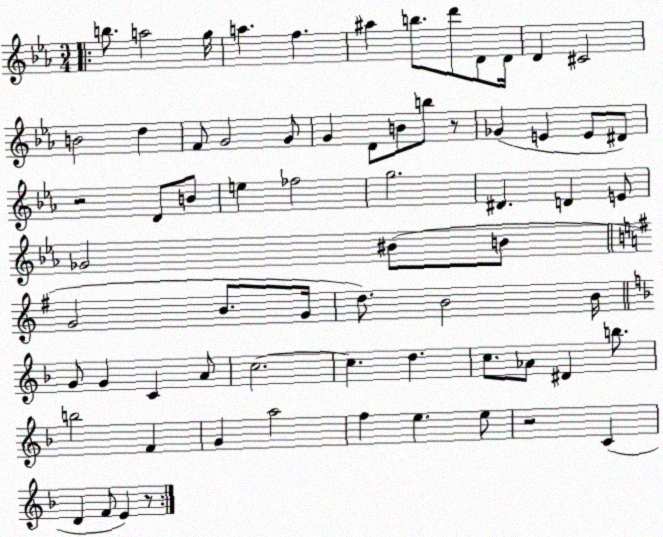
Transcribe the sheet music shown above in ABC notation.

X:1
T:
M:3/4
L:1/8
K:Eb
|: =b3/2 =a4 g/2 | =a3 f3 | ^a2 =b3/2 d' D D/2 | D2 ^C4 |
=B4 d2 | F G4 G | G2 D =B =b z | (_G2 =E2 =E ^D) |
z4 D =B | =e2 _f4 | g6 | ^D3 =D2 =E |
_G4 (^B =B ||
K:G
G4 B3/2 G/2 | d3/2) B4 B/2 ||
K:Dm
G G2 C2 A | c6- | c3 d3 | c3/2 _A ^D2 =b3/2 |
=b4 F2 | G2 a4 | f2 e3 e | z4 (C2 |
D2 F E2) z :|